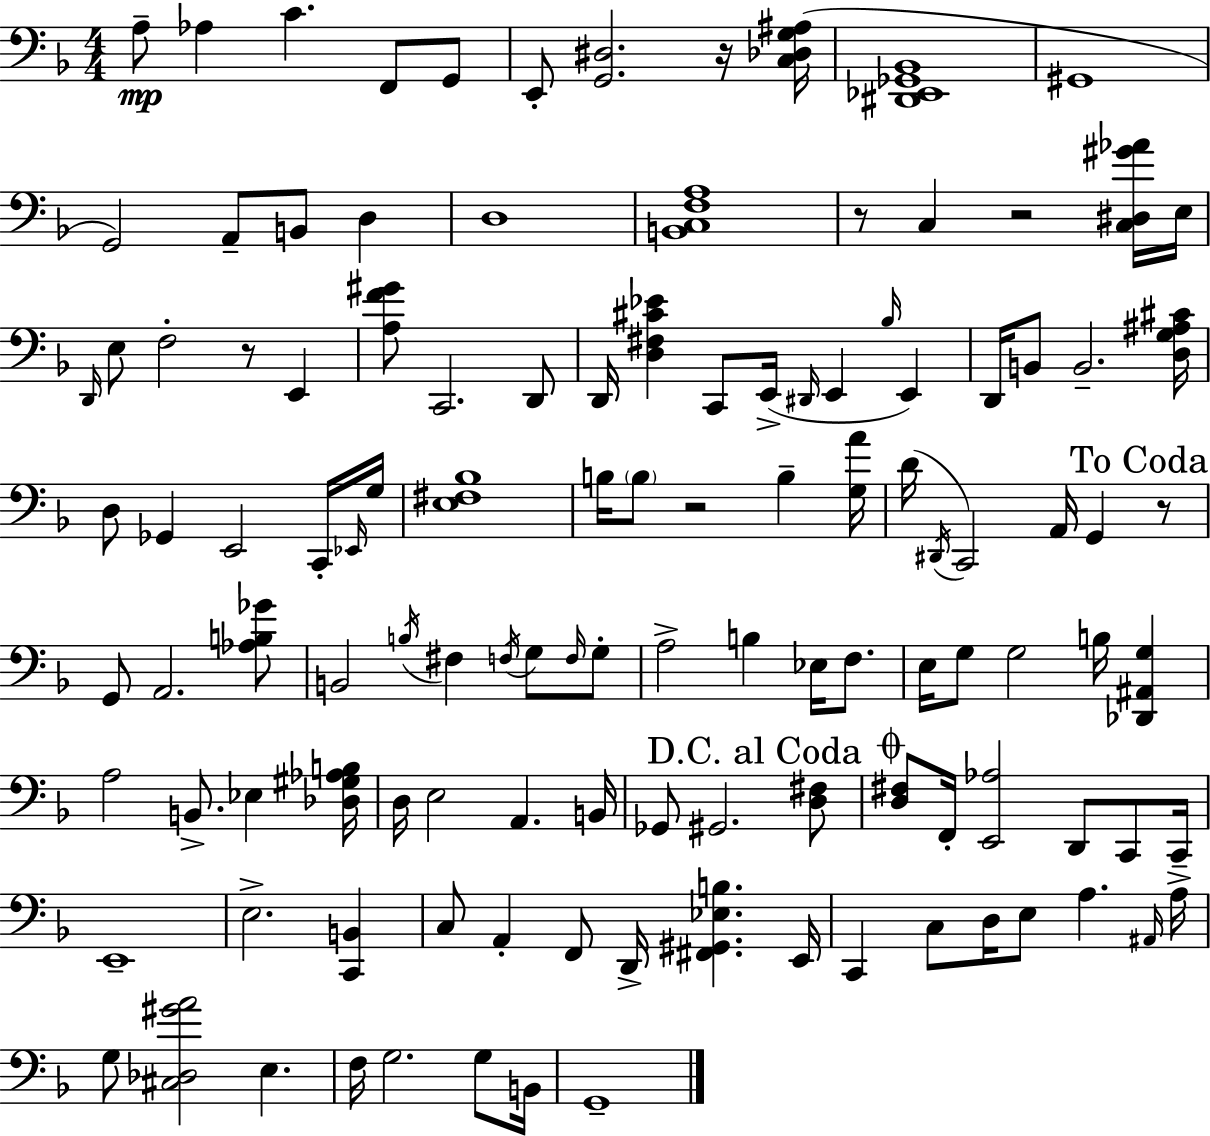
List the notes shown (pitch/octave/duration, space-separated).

A3/e Ab3/q C4/q. F2/e G2/e E2/e [G2,D#3]/h. R/s [C3,Db3,G3,A#3]/s [D#2,Eb2,Gb2,Bb2]/w G#2/w G2/h A2/e B2/e D3/q D3/w [B2,C3,F3,A3]/w R/e C3/q R/h [C3,D#3,G#4,Ab4]/s E3/s {D2/s} E3/e F3/h R/e E2/q [A3,F4,G#4]/e C2/h. D2/e D2/s [D3,F#3,C#4,Eb4]/q C2/e E2/s {D#2/s} E2/q {Bb3/s} E2/q D2/s B2/e B2/h. [D3,G3,A#3,C#4]/s D3/e Gb2/q E2/h C2/s {Eb2/s} G3/s [E3,F#3,Bb3]/w B3/s B3/e R/h B3/q [G3,A4]/s D4/s {D#2/s} C2/h A2/s G2/q R/e G2/e A2/h. [Ab3,B3,Gb4]/e B2/h {B3/s} F#3/q {F3/s} G3/e {F3/s} G3/e A3/h B3/q Eb3/s F3/e. E3/s G3/e G3/h B3/s [Db2,A#2,G3]/q A3/h B2/e. Eb3/q [Db3,G#3,Ab3,B3]/s D3/s E3/h A2/q. B2/s Gb2/e G#2/h. [D3,F#3]/e [D3,F#3]/e F2/s [E2,Ab3]/h D2/e C2/e C2/s E2/w E3/h. [C2,B2]/q C3/e A2/q F2/e D2/s [F#2,G#2,Eb3,B3]/q. E2/s C2/q C3/e D3/s E3/e A3/q. {A#2/s} A3/s G3/e [C#3,Db3,G#4,A4]/h E3/q. F3/s G3/h. G3/e B2/s G2/w